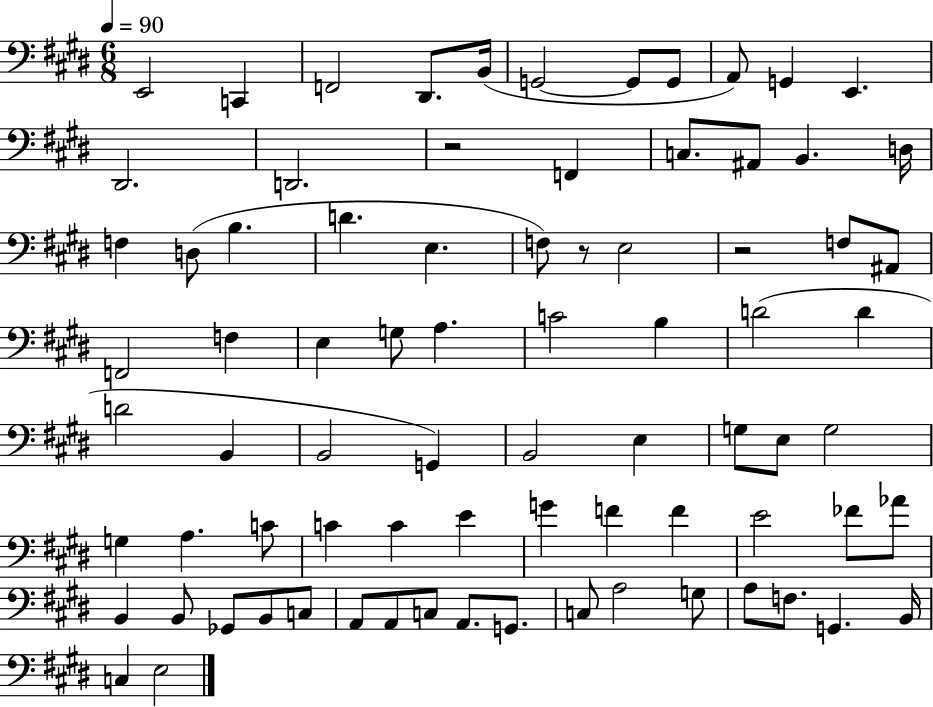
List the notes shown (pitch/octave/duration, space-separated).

E2/h C2/q F2/h D#2/e. B2/s G2/h G2/e G2/e A2/e G2/q E2/q. D#2/h. D2/h. R/h F2/q C3/e. A#2/e B2/q. D3/s F3/q D3/e B3/q. D4/q. E3/q. F3/e R/e E3/h R/h F3/e A#2/e F2/h F3/q E3/q G3/e A3/q. C4/h B3/q D4/h D4/q D4/h B2/q B2/h G2/q B2/h E3/q G3/e E3/e G3/h G3/q A3/q. C4/e C4/q C4/q E4/q G4/q F4/q F4/q E4/h Fb4/e Ab4/e B2/q B2/e Gb2/e B2/e C3/e A2/e A2/e C3/e A2/e. G2/e. C3/e A3/h G3/e A3/e F3/e. G2/q. B2/s C3/q E3/h